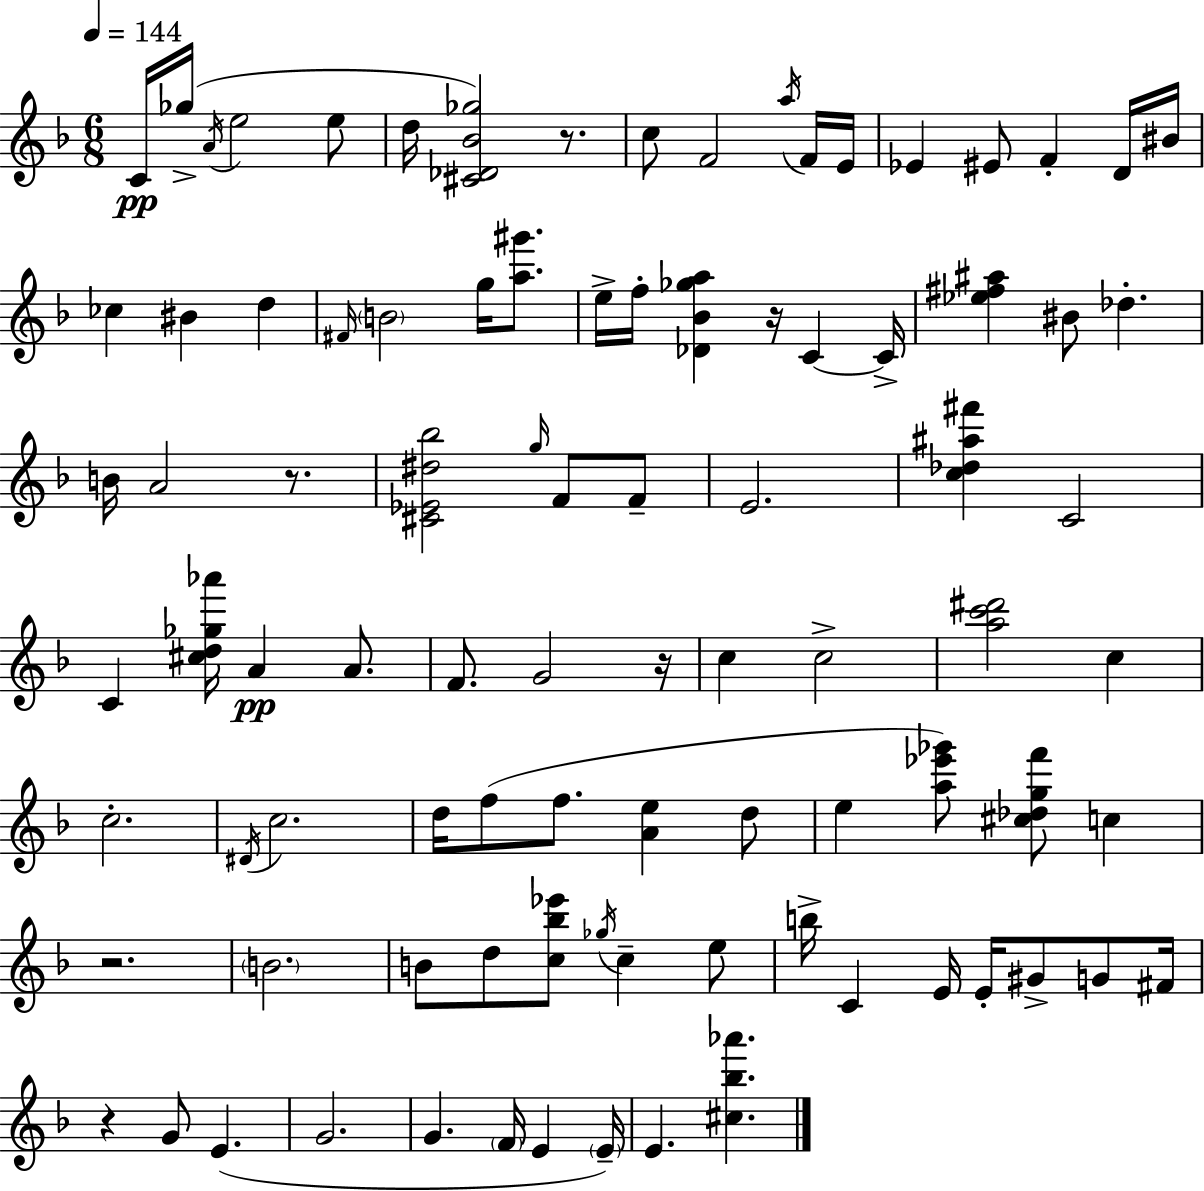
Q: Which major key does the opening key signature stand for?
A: F major